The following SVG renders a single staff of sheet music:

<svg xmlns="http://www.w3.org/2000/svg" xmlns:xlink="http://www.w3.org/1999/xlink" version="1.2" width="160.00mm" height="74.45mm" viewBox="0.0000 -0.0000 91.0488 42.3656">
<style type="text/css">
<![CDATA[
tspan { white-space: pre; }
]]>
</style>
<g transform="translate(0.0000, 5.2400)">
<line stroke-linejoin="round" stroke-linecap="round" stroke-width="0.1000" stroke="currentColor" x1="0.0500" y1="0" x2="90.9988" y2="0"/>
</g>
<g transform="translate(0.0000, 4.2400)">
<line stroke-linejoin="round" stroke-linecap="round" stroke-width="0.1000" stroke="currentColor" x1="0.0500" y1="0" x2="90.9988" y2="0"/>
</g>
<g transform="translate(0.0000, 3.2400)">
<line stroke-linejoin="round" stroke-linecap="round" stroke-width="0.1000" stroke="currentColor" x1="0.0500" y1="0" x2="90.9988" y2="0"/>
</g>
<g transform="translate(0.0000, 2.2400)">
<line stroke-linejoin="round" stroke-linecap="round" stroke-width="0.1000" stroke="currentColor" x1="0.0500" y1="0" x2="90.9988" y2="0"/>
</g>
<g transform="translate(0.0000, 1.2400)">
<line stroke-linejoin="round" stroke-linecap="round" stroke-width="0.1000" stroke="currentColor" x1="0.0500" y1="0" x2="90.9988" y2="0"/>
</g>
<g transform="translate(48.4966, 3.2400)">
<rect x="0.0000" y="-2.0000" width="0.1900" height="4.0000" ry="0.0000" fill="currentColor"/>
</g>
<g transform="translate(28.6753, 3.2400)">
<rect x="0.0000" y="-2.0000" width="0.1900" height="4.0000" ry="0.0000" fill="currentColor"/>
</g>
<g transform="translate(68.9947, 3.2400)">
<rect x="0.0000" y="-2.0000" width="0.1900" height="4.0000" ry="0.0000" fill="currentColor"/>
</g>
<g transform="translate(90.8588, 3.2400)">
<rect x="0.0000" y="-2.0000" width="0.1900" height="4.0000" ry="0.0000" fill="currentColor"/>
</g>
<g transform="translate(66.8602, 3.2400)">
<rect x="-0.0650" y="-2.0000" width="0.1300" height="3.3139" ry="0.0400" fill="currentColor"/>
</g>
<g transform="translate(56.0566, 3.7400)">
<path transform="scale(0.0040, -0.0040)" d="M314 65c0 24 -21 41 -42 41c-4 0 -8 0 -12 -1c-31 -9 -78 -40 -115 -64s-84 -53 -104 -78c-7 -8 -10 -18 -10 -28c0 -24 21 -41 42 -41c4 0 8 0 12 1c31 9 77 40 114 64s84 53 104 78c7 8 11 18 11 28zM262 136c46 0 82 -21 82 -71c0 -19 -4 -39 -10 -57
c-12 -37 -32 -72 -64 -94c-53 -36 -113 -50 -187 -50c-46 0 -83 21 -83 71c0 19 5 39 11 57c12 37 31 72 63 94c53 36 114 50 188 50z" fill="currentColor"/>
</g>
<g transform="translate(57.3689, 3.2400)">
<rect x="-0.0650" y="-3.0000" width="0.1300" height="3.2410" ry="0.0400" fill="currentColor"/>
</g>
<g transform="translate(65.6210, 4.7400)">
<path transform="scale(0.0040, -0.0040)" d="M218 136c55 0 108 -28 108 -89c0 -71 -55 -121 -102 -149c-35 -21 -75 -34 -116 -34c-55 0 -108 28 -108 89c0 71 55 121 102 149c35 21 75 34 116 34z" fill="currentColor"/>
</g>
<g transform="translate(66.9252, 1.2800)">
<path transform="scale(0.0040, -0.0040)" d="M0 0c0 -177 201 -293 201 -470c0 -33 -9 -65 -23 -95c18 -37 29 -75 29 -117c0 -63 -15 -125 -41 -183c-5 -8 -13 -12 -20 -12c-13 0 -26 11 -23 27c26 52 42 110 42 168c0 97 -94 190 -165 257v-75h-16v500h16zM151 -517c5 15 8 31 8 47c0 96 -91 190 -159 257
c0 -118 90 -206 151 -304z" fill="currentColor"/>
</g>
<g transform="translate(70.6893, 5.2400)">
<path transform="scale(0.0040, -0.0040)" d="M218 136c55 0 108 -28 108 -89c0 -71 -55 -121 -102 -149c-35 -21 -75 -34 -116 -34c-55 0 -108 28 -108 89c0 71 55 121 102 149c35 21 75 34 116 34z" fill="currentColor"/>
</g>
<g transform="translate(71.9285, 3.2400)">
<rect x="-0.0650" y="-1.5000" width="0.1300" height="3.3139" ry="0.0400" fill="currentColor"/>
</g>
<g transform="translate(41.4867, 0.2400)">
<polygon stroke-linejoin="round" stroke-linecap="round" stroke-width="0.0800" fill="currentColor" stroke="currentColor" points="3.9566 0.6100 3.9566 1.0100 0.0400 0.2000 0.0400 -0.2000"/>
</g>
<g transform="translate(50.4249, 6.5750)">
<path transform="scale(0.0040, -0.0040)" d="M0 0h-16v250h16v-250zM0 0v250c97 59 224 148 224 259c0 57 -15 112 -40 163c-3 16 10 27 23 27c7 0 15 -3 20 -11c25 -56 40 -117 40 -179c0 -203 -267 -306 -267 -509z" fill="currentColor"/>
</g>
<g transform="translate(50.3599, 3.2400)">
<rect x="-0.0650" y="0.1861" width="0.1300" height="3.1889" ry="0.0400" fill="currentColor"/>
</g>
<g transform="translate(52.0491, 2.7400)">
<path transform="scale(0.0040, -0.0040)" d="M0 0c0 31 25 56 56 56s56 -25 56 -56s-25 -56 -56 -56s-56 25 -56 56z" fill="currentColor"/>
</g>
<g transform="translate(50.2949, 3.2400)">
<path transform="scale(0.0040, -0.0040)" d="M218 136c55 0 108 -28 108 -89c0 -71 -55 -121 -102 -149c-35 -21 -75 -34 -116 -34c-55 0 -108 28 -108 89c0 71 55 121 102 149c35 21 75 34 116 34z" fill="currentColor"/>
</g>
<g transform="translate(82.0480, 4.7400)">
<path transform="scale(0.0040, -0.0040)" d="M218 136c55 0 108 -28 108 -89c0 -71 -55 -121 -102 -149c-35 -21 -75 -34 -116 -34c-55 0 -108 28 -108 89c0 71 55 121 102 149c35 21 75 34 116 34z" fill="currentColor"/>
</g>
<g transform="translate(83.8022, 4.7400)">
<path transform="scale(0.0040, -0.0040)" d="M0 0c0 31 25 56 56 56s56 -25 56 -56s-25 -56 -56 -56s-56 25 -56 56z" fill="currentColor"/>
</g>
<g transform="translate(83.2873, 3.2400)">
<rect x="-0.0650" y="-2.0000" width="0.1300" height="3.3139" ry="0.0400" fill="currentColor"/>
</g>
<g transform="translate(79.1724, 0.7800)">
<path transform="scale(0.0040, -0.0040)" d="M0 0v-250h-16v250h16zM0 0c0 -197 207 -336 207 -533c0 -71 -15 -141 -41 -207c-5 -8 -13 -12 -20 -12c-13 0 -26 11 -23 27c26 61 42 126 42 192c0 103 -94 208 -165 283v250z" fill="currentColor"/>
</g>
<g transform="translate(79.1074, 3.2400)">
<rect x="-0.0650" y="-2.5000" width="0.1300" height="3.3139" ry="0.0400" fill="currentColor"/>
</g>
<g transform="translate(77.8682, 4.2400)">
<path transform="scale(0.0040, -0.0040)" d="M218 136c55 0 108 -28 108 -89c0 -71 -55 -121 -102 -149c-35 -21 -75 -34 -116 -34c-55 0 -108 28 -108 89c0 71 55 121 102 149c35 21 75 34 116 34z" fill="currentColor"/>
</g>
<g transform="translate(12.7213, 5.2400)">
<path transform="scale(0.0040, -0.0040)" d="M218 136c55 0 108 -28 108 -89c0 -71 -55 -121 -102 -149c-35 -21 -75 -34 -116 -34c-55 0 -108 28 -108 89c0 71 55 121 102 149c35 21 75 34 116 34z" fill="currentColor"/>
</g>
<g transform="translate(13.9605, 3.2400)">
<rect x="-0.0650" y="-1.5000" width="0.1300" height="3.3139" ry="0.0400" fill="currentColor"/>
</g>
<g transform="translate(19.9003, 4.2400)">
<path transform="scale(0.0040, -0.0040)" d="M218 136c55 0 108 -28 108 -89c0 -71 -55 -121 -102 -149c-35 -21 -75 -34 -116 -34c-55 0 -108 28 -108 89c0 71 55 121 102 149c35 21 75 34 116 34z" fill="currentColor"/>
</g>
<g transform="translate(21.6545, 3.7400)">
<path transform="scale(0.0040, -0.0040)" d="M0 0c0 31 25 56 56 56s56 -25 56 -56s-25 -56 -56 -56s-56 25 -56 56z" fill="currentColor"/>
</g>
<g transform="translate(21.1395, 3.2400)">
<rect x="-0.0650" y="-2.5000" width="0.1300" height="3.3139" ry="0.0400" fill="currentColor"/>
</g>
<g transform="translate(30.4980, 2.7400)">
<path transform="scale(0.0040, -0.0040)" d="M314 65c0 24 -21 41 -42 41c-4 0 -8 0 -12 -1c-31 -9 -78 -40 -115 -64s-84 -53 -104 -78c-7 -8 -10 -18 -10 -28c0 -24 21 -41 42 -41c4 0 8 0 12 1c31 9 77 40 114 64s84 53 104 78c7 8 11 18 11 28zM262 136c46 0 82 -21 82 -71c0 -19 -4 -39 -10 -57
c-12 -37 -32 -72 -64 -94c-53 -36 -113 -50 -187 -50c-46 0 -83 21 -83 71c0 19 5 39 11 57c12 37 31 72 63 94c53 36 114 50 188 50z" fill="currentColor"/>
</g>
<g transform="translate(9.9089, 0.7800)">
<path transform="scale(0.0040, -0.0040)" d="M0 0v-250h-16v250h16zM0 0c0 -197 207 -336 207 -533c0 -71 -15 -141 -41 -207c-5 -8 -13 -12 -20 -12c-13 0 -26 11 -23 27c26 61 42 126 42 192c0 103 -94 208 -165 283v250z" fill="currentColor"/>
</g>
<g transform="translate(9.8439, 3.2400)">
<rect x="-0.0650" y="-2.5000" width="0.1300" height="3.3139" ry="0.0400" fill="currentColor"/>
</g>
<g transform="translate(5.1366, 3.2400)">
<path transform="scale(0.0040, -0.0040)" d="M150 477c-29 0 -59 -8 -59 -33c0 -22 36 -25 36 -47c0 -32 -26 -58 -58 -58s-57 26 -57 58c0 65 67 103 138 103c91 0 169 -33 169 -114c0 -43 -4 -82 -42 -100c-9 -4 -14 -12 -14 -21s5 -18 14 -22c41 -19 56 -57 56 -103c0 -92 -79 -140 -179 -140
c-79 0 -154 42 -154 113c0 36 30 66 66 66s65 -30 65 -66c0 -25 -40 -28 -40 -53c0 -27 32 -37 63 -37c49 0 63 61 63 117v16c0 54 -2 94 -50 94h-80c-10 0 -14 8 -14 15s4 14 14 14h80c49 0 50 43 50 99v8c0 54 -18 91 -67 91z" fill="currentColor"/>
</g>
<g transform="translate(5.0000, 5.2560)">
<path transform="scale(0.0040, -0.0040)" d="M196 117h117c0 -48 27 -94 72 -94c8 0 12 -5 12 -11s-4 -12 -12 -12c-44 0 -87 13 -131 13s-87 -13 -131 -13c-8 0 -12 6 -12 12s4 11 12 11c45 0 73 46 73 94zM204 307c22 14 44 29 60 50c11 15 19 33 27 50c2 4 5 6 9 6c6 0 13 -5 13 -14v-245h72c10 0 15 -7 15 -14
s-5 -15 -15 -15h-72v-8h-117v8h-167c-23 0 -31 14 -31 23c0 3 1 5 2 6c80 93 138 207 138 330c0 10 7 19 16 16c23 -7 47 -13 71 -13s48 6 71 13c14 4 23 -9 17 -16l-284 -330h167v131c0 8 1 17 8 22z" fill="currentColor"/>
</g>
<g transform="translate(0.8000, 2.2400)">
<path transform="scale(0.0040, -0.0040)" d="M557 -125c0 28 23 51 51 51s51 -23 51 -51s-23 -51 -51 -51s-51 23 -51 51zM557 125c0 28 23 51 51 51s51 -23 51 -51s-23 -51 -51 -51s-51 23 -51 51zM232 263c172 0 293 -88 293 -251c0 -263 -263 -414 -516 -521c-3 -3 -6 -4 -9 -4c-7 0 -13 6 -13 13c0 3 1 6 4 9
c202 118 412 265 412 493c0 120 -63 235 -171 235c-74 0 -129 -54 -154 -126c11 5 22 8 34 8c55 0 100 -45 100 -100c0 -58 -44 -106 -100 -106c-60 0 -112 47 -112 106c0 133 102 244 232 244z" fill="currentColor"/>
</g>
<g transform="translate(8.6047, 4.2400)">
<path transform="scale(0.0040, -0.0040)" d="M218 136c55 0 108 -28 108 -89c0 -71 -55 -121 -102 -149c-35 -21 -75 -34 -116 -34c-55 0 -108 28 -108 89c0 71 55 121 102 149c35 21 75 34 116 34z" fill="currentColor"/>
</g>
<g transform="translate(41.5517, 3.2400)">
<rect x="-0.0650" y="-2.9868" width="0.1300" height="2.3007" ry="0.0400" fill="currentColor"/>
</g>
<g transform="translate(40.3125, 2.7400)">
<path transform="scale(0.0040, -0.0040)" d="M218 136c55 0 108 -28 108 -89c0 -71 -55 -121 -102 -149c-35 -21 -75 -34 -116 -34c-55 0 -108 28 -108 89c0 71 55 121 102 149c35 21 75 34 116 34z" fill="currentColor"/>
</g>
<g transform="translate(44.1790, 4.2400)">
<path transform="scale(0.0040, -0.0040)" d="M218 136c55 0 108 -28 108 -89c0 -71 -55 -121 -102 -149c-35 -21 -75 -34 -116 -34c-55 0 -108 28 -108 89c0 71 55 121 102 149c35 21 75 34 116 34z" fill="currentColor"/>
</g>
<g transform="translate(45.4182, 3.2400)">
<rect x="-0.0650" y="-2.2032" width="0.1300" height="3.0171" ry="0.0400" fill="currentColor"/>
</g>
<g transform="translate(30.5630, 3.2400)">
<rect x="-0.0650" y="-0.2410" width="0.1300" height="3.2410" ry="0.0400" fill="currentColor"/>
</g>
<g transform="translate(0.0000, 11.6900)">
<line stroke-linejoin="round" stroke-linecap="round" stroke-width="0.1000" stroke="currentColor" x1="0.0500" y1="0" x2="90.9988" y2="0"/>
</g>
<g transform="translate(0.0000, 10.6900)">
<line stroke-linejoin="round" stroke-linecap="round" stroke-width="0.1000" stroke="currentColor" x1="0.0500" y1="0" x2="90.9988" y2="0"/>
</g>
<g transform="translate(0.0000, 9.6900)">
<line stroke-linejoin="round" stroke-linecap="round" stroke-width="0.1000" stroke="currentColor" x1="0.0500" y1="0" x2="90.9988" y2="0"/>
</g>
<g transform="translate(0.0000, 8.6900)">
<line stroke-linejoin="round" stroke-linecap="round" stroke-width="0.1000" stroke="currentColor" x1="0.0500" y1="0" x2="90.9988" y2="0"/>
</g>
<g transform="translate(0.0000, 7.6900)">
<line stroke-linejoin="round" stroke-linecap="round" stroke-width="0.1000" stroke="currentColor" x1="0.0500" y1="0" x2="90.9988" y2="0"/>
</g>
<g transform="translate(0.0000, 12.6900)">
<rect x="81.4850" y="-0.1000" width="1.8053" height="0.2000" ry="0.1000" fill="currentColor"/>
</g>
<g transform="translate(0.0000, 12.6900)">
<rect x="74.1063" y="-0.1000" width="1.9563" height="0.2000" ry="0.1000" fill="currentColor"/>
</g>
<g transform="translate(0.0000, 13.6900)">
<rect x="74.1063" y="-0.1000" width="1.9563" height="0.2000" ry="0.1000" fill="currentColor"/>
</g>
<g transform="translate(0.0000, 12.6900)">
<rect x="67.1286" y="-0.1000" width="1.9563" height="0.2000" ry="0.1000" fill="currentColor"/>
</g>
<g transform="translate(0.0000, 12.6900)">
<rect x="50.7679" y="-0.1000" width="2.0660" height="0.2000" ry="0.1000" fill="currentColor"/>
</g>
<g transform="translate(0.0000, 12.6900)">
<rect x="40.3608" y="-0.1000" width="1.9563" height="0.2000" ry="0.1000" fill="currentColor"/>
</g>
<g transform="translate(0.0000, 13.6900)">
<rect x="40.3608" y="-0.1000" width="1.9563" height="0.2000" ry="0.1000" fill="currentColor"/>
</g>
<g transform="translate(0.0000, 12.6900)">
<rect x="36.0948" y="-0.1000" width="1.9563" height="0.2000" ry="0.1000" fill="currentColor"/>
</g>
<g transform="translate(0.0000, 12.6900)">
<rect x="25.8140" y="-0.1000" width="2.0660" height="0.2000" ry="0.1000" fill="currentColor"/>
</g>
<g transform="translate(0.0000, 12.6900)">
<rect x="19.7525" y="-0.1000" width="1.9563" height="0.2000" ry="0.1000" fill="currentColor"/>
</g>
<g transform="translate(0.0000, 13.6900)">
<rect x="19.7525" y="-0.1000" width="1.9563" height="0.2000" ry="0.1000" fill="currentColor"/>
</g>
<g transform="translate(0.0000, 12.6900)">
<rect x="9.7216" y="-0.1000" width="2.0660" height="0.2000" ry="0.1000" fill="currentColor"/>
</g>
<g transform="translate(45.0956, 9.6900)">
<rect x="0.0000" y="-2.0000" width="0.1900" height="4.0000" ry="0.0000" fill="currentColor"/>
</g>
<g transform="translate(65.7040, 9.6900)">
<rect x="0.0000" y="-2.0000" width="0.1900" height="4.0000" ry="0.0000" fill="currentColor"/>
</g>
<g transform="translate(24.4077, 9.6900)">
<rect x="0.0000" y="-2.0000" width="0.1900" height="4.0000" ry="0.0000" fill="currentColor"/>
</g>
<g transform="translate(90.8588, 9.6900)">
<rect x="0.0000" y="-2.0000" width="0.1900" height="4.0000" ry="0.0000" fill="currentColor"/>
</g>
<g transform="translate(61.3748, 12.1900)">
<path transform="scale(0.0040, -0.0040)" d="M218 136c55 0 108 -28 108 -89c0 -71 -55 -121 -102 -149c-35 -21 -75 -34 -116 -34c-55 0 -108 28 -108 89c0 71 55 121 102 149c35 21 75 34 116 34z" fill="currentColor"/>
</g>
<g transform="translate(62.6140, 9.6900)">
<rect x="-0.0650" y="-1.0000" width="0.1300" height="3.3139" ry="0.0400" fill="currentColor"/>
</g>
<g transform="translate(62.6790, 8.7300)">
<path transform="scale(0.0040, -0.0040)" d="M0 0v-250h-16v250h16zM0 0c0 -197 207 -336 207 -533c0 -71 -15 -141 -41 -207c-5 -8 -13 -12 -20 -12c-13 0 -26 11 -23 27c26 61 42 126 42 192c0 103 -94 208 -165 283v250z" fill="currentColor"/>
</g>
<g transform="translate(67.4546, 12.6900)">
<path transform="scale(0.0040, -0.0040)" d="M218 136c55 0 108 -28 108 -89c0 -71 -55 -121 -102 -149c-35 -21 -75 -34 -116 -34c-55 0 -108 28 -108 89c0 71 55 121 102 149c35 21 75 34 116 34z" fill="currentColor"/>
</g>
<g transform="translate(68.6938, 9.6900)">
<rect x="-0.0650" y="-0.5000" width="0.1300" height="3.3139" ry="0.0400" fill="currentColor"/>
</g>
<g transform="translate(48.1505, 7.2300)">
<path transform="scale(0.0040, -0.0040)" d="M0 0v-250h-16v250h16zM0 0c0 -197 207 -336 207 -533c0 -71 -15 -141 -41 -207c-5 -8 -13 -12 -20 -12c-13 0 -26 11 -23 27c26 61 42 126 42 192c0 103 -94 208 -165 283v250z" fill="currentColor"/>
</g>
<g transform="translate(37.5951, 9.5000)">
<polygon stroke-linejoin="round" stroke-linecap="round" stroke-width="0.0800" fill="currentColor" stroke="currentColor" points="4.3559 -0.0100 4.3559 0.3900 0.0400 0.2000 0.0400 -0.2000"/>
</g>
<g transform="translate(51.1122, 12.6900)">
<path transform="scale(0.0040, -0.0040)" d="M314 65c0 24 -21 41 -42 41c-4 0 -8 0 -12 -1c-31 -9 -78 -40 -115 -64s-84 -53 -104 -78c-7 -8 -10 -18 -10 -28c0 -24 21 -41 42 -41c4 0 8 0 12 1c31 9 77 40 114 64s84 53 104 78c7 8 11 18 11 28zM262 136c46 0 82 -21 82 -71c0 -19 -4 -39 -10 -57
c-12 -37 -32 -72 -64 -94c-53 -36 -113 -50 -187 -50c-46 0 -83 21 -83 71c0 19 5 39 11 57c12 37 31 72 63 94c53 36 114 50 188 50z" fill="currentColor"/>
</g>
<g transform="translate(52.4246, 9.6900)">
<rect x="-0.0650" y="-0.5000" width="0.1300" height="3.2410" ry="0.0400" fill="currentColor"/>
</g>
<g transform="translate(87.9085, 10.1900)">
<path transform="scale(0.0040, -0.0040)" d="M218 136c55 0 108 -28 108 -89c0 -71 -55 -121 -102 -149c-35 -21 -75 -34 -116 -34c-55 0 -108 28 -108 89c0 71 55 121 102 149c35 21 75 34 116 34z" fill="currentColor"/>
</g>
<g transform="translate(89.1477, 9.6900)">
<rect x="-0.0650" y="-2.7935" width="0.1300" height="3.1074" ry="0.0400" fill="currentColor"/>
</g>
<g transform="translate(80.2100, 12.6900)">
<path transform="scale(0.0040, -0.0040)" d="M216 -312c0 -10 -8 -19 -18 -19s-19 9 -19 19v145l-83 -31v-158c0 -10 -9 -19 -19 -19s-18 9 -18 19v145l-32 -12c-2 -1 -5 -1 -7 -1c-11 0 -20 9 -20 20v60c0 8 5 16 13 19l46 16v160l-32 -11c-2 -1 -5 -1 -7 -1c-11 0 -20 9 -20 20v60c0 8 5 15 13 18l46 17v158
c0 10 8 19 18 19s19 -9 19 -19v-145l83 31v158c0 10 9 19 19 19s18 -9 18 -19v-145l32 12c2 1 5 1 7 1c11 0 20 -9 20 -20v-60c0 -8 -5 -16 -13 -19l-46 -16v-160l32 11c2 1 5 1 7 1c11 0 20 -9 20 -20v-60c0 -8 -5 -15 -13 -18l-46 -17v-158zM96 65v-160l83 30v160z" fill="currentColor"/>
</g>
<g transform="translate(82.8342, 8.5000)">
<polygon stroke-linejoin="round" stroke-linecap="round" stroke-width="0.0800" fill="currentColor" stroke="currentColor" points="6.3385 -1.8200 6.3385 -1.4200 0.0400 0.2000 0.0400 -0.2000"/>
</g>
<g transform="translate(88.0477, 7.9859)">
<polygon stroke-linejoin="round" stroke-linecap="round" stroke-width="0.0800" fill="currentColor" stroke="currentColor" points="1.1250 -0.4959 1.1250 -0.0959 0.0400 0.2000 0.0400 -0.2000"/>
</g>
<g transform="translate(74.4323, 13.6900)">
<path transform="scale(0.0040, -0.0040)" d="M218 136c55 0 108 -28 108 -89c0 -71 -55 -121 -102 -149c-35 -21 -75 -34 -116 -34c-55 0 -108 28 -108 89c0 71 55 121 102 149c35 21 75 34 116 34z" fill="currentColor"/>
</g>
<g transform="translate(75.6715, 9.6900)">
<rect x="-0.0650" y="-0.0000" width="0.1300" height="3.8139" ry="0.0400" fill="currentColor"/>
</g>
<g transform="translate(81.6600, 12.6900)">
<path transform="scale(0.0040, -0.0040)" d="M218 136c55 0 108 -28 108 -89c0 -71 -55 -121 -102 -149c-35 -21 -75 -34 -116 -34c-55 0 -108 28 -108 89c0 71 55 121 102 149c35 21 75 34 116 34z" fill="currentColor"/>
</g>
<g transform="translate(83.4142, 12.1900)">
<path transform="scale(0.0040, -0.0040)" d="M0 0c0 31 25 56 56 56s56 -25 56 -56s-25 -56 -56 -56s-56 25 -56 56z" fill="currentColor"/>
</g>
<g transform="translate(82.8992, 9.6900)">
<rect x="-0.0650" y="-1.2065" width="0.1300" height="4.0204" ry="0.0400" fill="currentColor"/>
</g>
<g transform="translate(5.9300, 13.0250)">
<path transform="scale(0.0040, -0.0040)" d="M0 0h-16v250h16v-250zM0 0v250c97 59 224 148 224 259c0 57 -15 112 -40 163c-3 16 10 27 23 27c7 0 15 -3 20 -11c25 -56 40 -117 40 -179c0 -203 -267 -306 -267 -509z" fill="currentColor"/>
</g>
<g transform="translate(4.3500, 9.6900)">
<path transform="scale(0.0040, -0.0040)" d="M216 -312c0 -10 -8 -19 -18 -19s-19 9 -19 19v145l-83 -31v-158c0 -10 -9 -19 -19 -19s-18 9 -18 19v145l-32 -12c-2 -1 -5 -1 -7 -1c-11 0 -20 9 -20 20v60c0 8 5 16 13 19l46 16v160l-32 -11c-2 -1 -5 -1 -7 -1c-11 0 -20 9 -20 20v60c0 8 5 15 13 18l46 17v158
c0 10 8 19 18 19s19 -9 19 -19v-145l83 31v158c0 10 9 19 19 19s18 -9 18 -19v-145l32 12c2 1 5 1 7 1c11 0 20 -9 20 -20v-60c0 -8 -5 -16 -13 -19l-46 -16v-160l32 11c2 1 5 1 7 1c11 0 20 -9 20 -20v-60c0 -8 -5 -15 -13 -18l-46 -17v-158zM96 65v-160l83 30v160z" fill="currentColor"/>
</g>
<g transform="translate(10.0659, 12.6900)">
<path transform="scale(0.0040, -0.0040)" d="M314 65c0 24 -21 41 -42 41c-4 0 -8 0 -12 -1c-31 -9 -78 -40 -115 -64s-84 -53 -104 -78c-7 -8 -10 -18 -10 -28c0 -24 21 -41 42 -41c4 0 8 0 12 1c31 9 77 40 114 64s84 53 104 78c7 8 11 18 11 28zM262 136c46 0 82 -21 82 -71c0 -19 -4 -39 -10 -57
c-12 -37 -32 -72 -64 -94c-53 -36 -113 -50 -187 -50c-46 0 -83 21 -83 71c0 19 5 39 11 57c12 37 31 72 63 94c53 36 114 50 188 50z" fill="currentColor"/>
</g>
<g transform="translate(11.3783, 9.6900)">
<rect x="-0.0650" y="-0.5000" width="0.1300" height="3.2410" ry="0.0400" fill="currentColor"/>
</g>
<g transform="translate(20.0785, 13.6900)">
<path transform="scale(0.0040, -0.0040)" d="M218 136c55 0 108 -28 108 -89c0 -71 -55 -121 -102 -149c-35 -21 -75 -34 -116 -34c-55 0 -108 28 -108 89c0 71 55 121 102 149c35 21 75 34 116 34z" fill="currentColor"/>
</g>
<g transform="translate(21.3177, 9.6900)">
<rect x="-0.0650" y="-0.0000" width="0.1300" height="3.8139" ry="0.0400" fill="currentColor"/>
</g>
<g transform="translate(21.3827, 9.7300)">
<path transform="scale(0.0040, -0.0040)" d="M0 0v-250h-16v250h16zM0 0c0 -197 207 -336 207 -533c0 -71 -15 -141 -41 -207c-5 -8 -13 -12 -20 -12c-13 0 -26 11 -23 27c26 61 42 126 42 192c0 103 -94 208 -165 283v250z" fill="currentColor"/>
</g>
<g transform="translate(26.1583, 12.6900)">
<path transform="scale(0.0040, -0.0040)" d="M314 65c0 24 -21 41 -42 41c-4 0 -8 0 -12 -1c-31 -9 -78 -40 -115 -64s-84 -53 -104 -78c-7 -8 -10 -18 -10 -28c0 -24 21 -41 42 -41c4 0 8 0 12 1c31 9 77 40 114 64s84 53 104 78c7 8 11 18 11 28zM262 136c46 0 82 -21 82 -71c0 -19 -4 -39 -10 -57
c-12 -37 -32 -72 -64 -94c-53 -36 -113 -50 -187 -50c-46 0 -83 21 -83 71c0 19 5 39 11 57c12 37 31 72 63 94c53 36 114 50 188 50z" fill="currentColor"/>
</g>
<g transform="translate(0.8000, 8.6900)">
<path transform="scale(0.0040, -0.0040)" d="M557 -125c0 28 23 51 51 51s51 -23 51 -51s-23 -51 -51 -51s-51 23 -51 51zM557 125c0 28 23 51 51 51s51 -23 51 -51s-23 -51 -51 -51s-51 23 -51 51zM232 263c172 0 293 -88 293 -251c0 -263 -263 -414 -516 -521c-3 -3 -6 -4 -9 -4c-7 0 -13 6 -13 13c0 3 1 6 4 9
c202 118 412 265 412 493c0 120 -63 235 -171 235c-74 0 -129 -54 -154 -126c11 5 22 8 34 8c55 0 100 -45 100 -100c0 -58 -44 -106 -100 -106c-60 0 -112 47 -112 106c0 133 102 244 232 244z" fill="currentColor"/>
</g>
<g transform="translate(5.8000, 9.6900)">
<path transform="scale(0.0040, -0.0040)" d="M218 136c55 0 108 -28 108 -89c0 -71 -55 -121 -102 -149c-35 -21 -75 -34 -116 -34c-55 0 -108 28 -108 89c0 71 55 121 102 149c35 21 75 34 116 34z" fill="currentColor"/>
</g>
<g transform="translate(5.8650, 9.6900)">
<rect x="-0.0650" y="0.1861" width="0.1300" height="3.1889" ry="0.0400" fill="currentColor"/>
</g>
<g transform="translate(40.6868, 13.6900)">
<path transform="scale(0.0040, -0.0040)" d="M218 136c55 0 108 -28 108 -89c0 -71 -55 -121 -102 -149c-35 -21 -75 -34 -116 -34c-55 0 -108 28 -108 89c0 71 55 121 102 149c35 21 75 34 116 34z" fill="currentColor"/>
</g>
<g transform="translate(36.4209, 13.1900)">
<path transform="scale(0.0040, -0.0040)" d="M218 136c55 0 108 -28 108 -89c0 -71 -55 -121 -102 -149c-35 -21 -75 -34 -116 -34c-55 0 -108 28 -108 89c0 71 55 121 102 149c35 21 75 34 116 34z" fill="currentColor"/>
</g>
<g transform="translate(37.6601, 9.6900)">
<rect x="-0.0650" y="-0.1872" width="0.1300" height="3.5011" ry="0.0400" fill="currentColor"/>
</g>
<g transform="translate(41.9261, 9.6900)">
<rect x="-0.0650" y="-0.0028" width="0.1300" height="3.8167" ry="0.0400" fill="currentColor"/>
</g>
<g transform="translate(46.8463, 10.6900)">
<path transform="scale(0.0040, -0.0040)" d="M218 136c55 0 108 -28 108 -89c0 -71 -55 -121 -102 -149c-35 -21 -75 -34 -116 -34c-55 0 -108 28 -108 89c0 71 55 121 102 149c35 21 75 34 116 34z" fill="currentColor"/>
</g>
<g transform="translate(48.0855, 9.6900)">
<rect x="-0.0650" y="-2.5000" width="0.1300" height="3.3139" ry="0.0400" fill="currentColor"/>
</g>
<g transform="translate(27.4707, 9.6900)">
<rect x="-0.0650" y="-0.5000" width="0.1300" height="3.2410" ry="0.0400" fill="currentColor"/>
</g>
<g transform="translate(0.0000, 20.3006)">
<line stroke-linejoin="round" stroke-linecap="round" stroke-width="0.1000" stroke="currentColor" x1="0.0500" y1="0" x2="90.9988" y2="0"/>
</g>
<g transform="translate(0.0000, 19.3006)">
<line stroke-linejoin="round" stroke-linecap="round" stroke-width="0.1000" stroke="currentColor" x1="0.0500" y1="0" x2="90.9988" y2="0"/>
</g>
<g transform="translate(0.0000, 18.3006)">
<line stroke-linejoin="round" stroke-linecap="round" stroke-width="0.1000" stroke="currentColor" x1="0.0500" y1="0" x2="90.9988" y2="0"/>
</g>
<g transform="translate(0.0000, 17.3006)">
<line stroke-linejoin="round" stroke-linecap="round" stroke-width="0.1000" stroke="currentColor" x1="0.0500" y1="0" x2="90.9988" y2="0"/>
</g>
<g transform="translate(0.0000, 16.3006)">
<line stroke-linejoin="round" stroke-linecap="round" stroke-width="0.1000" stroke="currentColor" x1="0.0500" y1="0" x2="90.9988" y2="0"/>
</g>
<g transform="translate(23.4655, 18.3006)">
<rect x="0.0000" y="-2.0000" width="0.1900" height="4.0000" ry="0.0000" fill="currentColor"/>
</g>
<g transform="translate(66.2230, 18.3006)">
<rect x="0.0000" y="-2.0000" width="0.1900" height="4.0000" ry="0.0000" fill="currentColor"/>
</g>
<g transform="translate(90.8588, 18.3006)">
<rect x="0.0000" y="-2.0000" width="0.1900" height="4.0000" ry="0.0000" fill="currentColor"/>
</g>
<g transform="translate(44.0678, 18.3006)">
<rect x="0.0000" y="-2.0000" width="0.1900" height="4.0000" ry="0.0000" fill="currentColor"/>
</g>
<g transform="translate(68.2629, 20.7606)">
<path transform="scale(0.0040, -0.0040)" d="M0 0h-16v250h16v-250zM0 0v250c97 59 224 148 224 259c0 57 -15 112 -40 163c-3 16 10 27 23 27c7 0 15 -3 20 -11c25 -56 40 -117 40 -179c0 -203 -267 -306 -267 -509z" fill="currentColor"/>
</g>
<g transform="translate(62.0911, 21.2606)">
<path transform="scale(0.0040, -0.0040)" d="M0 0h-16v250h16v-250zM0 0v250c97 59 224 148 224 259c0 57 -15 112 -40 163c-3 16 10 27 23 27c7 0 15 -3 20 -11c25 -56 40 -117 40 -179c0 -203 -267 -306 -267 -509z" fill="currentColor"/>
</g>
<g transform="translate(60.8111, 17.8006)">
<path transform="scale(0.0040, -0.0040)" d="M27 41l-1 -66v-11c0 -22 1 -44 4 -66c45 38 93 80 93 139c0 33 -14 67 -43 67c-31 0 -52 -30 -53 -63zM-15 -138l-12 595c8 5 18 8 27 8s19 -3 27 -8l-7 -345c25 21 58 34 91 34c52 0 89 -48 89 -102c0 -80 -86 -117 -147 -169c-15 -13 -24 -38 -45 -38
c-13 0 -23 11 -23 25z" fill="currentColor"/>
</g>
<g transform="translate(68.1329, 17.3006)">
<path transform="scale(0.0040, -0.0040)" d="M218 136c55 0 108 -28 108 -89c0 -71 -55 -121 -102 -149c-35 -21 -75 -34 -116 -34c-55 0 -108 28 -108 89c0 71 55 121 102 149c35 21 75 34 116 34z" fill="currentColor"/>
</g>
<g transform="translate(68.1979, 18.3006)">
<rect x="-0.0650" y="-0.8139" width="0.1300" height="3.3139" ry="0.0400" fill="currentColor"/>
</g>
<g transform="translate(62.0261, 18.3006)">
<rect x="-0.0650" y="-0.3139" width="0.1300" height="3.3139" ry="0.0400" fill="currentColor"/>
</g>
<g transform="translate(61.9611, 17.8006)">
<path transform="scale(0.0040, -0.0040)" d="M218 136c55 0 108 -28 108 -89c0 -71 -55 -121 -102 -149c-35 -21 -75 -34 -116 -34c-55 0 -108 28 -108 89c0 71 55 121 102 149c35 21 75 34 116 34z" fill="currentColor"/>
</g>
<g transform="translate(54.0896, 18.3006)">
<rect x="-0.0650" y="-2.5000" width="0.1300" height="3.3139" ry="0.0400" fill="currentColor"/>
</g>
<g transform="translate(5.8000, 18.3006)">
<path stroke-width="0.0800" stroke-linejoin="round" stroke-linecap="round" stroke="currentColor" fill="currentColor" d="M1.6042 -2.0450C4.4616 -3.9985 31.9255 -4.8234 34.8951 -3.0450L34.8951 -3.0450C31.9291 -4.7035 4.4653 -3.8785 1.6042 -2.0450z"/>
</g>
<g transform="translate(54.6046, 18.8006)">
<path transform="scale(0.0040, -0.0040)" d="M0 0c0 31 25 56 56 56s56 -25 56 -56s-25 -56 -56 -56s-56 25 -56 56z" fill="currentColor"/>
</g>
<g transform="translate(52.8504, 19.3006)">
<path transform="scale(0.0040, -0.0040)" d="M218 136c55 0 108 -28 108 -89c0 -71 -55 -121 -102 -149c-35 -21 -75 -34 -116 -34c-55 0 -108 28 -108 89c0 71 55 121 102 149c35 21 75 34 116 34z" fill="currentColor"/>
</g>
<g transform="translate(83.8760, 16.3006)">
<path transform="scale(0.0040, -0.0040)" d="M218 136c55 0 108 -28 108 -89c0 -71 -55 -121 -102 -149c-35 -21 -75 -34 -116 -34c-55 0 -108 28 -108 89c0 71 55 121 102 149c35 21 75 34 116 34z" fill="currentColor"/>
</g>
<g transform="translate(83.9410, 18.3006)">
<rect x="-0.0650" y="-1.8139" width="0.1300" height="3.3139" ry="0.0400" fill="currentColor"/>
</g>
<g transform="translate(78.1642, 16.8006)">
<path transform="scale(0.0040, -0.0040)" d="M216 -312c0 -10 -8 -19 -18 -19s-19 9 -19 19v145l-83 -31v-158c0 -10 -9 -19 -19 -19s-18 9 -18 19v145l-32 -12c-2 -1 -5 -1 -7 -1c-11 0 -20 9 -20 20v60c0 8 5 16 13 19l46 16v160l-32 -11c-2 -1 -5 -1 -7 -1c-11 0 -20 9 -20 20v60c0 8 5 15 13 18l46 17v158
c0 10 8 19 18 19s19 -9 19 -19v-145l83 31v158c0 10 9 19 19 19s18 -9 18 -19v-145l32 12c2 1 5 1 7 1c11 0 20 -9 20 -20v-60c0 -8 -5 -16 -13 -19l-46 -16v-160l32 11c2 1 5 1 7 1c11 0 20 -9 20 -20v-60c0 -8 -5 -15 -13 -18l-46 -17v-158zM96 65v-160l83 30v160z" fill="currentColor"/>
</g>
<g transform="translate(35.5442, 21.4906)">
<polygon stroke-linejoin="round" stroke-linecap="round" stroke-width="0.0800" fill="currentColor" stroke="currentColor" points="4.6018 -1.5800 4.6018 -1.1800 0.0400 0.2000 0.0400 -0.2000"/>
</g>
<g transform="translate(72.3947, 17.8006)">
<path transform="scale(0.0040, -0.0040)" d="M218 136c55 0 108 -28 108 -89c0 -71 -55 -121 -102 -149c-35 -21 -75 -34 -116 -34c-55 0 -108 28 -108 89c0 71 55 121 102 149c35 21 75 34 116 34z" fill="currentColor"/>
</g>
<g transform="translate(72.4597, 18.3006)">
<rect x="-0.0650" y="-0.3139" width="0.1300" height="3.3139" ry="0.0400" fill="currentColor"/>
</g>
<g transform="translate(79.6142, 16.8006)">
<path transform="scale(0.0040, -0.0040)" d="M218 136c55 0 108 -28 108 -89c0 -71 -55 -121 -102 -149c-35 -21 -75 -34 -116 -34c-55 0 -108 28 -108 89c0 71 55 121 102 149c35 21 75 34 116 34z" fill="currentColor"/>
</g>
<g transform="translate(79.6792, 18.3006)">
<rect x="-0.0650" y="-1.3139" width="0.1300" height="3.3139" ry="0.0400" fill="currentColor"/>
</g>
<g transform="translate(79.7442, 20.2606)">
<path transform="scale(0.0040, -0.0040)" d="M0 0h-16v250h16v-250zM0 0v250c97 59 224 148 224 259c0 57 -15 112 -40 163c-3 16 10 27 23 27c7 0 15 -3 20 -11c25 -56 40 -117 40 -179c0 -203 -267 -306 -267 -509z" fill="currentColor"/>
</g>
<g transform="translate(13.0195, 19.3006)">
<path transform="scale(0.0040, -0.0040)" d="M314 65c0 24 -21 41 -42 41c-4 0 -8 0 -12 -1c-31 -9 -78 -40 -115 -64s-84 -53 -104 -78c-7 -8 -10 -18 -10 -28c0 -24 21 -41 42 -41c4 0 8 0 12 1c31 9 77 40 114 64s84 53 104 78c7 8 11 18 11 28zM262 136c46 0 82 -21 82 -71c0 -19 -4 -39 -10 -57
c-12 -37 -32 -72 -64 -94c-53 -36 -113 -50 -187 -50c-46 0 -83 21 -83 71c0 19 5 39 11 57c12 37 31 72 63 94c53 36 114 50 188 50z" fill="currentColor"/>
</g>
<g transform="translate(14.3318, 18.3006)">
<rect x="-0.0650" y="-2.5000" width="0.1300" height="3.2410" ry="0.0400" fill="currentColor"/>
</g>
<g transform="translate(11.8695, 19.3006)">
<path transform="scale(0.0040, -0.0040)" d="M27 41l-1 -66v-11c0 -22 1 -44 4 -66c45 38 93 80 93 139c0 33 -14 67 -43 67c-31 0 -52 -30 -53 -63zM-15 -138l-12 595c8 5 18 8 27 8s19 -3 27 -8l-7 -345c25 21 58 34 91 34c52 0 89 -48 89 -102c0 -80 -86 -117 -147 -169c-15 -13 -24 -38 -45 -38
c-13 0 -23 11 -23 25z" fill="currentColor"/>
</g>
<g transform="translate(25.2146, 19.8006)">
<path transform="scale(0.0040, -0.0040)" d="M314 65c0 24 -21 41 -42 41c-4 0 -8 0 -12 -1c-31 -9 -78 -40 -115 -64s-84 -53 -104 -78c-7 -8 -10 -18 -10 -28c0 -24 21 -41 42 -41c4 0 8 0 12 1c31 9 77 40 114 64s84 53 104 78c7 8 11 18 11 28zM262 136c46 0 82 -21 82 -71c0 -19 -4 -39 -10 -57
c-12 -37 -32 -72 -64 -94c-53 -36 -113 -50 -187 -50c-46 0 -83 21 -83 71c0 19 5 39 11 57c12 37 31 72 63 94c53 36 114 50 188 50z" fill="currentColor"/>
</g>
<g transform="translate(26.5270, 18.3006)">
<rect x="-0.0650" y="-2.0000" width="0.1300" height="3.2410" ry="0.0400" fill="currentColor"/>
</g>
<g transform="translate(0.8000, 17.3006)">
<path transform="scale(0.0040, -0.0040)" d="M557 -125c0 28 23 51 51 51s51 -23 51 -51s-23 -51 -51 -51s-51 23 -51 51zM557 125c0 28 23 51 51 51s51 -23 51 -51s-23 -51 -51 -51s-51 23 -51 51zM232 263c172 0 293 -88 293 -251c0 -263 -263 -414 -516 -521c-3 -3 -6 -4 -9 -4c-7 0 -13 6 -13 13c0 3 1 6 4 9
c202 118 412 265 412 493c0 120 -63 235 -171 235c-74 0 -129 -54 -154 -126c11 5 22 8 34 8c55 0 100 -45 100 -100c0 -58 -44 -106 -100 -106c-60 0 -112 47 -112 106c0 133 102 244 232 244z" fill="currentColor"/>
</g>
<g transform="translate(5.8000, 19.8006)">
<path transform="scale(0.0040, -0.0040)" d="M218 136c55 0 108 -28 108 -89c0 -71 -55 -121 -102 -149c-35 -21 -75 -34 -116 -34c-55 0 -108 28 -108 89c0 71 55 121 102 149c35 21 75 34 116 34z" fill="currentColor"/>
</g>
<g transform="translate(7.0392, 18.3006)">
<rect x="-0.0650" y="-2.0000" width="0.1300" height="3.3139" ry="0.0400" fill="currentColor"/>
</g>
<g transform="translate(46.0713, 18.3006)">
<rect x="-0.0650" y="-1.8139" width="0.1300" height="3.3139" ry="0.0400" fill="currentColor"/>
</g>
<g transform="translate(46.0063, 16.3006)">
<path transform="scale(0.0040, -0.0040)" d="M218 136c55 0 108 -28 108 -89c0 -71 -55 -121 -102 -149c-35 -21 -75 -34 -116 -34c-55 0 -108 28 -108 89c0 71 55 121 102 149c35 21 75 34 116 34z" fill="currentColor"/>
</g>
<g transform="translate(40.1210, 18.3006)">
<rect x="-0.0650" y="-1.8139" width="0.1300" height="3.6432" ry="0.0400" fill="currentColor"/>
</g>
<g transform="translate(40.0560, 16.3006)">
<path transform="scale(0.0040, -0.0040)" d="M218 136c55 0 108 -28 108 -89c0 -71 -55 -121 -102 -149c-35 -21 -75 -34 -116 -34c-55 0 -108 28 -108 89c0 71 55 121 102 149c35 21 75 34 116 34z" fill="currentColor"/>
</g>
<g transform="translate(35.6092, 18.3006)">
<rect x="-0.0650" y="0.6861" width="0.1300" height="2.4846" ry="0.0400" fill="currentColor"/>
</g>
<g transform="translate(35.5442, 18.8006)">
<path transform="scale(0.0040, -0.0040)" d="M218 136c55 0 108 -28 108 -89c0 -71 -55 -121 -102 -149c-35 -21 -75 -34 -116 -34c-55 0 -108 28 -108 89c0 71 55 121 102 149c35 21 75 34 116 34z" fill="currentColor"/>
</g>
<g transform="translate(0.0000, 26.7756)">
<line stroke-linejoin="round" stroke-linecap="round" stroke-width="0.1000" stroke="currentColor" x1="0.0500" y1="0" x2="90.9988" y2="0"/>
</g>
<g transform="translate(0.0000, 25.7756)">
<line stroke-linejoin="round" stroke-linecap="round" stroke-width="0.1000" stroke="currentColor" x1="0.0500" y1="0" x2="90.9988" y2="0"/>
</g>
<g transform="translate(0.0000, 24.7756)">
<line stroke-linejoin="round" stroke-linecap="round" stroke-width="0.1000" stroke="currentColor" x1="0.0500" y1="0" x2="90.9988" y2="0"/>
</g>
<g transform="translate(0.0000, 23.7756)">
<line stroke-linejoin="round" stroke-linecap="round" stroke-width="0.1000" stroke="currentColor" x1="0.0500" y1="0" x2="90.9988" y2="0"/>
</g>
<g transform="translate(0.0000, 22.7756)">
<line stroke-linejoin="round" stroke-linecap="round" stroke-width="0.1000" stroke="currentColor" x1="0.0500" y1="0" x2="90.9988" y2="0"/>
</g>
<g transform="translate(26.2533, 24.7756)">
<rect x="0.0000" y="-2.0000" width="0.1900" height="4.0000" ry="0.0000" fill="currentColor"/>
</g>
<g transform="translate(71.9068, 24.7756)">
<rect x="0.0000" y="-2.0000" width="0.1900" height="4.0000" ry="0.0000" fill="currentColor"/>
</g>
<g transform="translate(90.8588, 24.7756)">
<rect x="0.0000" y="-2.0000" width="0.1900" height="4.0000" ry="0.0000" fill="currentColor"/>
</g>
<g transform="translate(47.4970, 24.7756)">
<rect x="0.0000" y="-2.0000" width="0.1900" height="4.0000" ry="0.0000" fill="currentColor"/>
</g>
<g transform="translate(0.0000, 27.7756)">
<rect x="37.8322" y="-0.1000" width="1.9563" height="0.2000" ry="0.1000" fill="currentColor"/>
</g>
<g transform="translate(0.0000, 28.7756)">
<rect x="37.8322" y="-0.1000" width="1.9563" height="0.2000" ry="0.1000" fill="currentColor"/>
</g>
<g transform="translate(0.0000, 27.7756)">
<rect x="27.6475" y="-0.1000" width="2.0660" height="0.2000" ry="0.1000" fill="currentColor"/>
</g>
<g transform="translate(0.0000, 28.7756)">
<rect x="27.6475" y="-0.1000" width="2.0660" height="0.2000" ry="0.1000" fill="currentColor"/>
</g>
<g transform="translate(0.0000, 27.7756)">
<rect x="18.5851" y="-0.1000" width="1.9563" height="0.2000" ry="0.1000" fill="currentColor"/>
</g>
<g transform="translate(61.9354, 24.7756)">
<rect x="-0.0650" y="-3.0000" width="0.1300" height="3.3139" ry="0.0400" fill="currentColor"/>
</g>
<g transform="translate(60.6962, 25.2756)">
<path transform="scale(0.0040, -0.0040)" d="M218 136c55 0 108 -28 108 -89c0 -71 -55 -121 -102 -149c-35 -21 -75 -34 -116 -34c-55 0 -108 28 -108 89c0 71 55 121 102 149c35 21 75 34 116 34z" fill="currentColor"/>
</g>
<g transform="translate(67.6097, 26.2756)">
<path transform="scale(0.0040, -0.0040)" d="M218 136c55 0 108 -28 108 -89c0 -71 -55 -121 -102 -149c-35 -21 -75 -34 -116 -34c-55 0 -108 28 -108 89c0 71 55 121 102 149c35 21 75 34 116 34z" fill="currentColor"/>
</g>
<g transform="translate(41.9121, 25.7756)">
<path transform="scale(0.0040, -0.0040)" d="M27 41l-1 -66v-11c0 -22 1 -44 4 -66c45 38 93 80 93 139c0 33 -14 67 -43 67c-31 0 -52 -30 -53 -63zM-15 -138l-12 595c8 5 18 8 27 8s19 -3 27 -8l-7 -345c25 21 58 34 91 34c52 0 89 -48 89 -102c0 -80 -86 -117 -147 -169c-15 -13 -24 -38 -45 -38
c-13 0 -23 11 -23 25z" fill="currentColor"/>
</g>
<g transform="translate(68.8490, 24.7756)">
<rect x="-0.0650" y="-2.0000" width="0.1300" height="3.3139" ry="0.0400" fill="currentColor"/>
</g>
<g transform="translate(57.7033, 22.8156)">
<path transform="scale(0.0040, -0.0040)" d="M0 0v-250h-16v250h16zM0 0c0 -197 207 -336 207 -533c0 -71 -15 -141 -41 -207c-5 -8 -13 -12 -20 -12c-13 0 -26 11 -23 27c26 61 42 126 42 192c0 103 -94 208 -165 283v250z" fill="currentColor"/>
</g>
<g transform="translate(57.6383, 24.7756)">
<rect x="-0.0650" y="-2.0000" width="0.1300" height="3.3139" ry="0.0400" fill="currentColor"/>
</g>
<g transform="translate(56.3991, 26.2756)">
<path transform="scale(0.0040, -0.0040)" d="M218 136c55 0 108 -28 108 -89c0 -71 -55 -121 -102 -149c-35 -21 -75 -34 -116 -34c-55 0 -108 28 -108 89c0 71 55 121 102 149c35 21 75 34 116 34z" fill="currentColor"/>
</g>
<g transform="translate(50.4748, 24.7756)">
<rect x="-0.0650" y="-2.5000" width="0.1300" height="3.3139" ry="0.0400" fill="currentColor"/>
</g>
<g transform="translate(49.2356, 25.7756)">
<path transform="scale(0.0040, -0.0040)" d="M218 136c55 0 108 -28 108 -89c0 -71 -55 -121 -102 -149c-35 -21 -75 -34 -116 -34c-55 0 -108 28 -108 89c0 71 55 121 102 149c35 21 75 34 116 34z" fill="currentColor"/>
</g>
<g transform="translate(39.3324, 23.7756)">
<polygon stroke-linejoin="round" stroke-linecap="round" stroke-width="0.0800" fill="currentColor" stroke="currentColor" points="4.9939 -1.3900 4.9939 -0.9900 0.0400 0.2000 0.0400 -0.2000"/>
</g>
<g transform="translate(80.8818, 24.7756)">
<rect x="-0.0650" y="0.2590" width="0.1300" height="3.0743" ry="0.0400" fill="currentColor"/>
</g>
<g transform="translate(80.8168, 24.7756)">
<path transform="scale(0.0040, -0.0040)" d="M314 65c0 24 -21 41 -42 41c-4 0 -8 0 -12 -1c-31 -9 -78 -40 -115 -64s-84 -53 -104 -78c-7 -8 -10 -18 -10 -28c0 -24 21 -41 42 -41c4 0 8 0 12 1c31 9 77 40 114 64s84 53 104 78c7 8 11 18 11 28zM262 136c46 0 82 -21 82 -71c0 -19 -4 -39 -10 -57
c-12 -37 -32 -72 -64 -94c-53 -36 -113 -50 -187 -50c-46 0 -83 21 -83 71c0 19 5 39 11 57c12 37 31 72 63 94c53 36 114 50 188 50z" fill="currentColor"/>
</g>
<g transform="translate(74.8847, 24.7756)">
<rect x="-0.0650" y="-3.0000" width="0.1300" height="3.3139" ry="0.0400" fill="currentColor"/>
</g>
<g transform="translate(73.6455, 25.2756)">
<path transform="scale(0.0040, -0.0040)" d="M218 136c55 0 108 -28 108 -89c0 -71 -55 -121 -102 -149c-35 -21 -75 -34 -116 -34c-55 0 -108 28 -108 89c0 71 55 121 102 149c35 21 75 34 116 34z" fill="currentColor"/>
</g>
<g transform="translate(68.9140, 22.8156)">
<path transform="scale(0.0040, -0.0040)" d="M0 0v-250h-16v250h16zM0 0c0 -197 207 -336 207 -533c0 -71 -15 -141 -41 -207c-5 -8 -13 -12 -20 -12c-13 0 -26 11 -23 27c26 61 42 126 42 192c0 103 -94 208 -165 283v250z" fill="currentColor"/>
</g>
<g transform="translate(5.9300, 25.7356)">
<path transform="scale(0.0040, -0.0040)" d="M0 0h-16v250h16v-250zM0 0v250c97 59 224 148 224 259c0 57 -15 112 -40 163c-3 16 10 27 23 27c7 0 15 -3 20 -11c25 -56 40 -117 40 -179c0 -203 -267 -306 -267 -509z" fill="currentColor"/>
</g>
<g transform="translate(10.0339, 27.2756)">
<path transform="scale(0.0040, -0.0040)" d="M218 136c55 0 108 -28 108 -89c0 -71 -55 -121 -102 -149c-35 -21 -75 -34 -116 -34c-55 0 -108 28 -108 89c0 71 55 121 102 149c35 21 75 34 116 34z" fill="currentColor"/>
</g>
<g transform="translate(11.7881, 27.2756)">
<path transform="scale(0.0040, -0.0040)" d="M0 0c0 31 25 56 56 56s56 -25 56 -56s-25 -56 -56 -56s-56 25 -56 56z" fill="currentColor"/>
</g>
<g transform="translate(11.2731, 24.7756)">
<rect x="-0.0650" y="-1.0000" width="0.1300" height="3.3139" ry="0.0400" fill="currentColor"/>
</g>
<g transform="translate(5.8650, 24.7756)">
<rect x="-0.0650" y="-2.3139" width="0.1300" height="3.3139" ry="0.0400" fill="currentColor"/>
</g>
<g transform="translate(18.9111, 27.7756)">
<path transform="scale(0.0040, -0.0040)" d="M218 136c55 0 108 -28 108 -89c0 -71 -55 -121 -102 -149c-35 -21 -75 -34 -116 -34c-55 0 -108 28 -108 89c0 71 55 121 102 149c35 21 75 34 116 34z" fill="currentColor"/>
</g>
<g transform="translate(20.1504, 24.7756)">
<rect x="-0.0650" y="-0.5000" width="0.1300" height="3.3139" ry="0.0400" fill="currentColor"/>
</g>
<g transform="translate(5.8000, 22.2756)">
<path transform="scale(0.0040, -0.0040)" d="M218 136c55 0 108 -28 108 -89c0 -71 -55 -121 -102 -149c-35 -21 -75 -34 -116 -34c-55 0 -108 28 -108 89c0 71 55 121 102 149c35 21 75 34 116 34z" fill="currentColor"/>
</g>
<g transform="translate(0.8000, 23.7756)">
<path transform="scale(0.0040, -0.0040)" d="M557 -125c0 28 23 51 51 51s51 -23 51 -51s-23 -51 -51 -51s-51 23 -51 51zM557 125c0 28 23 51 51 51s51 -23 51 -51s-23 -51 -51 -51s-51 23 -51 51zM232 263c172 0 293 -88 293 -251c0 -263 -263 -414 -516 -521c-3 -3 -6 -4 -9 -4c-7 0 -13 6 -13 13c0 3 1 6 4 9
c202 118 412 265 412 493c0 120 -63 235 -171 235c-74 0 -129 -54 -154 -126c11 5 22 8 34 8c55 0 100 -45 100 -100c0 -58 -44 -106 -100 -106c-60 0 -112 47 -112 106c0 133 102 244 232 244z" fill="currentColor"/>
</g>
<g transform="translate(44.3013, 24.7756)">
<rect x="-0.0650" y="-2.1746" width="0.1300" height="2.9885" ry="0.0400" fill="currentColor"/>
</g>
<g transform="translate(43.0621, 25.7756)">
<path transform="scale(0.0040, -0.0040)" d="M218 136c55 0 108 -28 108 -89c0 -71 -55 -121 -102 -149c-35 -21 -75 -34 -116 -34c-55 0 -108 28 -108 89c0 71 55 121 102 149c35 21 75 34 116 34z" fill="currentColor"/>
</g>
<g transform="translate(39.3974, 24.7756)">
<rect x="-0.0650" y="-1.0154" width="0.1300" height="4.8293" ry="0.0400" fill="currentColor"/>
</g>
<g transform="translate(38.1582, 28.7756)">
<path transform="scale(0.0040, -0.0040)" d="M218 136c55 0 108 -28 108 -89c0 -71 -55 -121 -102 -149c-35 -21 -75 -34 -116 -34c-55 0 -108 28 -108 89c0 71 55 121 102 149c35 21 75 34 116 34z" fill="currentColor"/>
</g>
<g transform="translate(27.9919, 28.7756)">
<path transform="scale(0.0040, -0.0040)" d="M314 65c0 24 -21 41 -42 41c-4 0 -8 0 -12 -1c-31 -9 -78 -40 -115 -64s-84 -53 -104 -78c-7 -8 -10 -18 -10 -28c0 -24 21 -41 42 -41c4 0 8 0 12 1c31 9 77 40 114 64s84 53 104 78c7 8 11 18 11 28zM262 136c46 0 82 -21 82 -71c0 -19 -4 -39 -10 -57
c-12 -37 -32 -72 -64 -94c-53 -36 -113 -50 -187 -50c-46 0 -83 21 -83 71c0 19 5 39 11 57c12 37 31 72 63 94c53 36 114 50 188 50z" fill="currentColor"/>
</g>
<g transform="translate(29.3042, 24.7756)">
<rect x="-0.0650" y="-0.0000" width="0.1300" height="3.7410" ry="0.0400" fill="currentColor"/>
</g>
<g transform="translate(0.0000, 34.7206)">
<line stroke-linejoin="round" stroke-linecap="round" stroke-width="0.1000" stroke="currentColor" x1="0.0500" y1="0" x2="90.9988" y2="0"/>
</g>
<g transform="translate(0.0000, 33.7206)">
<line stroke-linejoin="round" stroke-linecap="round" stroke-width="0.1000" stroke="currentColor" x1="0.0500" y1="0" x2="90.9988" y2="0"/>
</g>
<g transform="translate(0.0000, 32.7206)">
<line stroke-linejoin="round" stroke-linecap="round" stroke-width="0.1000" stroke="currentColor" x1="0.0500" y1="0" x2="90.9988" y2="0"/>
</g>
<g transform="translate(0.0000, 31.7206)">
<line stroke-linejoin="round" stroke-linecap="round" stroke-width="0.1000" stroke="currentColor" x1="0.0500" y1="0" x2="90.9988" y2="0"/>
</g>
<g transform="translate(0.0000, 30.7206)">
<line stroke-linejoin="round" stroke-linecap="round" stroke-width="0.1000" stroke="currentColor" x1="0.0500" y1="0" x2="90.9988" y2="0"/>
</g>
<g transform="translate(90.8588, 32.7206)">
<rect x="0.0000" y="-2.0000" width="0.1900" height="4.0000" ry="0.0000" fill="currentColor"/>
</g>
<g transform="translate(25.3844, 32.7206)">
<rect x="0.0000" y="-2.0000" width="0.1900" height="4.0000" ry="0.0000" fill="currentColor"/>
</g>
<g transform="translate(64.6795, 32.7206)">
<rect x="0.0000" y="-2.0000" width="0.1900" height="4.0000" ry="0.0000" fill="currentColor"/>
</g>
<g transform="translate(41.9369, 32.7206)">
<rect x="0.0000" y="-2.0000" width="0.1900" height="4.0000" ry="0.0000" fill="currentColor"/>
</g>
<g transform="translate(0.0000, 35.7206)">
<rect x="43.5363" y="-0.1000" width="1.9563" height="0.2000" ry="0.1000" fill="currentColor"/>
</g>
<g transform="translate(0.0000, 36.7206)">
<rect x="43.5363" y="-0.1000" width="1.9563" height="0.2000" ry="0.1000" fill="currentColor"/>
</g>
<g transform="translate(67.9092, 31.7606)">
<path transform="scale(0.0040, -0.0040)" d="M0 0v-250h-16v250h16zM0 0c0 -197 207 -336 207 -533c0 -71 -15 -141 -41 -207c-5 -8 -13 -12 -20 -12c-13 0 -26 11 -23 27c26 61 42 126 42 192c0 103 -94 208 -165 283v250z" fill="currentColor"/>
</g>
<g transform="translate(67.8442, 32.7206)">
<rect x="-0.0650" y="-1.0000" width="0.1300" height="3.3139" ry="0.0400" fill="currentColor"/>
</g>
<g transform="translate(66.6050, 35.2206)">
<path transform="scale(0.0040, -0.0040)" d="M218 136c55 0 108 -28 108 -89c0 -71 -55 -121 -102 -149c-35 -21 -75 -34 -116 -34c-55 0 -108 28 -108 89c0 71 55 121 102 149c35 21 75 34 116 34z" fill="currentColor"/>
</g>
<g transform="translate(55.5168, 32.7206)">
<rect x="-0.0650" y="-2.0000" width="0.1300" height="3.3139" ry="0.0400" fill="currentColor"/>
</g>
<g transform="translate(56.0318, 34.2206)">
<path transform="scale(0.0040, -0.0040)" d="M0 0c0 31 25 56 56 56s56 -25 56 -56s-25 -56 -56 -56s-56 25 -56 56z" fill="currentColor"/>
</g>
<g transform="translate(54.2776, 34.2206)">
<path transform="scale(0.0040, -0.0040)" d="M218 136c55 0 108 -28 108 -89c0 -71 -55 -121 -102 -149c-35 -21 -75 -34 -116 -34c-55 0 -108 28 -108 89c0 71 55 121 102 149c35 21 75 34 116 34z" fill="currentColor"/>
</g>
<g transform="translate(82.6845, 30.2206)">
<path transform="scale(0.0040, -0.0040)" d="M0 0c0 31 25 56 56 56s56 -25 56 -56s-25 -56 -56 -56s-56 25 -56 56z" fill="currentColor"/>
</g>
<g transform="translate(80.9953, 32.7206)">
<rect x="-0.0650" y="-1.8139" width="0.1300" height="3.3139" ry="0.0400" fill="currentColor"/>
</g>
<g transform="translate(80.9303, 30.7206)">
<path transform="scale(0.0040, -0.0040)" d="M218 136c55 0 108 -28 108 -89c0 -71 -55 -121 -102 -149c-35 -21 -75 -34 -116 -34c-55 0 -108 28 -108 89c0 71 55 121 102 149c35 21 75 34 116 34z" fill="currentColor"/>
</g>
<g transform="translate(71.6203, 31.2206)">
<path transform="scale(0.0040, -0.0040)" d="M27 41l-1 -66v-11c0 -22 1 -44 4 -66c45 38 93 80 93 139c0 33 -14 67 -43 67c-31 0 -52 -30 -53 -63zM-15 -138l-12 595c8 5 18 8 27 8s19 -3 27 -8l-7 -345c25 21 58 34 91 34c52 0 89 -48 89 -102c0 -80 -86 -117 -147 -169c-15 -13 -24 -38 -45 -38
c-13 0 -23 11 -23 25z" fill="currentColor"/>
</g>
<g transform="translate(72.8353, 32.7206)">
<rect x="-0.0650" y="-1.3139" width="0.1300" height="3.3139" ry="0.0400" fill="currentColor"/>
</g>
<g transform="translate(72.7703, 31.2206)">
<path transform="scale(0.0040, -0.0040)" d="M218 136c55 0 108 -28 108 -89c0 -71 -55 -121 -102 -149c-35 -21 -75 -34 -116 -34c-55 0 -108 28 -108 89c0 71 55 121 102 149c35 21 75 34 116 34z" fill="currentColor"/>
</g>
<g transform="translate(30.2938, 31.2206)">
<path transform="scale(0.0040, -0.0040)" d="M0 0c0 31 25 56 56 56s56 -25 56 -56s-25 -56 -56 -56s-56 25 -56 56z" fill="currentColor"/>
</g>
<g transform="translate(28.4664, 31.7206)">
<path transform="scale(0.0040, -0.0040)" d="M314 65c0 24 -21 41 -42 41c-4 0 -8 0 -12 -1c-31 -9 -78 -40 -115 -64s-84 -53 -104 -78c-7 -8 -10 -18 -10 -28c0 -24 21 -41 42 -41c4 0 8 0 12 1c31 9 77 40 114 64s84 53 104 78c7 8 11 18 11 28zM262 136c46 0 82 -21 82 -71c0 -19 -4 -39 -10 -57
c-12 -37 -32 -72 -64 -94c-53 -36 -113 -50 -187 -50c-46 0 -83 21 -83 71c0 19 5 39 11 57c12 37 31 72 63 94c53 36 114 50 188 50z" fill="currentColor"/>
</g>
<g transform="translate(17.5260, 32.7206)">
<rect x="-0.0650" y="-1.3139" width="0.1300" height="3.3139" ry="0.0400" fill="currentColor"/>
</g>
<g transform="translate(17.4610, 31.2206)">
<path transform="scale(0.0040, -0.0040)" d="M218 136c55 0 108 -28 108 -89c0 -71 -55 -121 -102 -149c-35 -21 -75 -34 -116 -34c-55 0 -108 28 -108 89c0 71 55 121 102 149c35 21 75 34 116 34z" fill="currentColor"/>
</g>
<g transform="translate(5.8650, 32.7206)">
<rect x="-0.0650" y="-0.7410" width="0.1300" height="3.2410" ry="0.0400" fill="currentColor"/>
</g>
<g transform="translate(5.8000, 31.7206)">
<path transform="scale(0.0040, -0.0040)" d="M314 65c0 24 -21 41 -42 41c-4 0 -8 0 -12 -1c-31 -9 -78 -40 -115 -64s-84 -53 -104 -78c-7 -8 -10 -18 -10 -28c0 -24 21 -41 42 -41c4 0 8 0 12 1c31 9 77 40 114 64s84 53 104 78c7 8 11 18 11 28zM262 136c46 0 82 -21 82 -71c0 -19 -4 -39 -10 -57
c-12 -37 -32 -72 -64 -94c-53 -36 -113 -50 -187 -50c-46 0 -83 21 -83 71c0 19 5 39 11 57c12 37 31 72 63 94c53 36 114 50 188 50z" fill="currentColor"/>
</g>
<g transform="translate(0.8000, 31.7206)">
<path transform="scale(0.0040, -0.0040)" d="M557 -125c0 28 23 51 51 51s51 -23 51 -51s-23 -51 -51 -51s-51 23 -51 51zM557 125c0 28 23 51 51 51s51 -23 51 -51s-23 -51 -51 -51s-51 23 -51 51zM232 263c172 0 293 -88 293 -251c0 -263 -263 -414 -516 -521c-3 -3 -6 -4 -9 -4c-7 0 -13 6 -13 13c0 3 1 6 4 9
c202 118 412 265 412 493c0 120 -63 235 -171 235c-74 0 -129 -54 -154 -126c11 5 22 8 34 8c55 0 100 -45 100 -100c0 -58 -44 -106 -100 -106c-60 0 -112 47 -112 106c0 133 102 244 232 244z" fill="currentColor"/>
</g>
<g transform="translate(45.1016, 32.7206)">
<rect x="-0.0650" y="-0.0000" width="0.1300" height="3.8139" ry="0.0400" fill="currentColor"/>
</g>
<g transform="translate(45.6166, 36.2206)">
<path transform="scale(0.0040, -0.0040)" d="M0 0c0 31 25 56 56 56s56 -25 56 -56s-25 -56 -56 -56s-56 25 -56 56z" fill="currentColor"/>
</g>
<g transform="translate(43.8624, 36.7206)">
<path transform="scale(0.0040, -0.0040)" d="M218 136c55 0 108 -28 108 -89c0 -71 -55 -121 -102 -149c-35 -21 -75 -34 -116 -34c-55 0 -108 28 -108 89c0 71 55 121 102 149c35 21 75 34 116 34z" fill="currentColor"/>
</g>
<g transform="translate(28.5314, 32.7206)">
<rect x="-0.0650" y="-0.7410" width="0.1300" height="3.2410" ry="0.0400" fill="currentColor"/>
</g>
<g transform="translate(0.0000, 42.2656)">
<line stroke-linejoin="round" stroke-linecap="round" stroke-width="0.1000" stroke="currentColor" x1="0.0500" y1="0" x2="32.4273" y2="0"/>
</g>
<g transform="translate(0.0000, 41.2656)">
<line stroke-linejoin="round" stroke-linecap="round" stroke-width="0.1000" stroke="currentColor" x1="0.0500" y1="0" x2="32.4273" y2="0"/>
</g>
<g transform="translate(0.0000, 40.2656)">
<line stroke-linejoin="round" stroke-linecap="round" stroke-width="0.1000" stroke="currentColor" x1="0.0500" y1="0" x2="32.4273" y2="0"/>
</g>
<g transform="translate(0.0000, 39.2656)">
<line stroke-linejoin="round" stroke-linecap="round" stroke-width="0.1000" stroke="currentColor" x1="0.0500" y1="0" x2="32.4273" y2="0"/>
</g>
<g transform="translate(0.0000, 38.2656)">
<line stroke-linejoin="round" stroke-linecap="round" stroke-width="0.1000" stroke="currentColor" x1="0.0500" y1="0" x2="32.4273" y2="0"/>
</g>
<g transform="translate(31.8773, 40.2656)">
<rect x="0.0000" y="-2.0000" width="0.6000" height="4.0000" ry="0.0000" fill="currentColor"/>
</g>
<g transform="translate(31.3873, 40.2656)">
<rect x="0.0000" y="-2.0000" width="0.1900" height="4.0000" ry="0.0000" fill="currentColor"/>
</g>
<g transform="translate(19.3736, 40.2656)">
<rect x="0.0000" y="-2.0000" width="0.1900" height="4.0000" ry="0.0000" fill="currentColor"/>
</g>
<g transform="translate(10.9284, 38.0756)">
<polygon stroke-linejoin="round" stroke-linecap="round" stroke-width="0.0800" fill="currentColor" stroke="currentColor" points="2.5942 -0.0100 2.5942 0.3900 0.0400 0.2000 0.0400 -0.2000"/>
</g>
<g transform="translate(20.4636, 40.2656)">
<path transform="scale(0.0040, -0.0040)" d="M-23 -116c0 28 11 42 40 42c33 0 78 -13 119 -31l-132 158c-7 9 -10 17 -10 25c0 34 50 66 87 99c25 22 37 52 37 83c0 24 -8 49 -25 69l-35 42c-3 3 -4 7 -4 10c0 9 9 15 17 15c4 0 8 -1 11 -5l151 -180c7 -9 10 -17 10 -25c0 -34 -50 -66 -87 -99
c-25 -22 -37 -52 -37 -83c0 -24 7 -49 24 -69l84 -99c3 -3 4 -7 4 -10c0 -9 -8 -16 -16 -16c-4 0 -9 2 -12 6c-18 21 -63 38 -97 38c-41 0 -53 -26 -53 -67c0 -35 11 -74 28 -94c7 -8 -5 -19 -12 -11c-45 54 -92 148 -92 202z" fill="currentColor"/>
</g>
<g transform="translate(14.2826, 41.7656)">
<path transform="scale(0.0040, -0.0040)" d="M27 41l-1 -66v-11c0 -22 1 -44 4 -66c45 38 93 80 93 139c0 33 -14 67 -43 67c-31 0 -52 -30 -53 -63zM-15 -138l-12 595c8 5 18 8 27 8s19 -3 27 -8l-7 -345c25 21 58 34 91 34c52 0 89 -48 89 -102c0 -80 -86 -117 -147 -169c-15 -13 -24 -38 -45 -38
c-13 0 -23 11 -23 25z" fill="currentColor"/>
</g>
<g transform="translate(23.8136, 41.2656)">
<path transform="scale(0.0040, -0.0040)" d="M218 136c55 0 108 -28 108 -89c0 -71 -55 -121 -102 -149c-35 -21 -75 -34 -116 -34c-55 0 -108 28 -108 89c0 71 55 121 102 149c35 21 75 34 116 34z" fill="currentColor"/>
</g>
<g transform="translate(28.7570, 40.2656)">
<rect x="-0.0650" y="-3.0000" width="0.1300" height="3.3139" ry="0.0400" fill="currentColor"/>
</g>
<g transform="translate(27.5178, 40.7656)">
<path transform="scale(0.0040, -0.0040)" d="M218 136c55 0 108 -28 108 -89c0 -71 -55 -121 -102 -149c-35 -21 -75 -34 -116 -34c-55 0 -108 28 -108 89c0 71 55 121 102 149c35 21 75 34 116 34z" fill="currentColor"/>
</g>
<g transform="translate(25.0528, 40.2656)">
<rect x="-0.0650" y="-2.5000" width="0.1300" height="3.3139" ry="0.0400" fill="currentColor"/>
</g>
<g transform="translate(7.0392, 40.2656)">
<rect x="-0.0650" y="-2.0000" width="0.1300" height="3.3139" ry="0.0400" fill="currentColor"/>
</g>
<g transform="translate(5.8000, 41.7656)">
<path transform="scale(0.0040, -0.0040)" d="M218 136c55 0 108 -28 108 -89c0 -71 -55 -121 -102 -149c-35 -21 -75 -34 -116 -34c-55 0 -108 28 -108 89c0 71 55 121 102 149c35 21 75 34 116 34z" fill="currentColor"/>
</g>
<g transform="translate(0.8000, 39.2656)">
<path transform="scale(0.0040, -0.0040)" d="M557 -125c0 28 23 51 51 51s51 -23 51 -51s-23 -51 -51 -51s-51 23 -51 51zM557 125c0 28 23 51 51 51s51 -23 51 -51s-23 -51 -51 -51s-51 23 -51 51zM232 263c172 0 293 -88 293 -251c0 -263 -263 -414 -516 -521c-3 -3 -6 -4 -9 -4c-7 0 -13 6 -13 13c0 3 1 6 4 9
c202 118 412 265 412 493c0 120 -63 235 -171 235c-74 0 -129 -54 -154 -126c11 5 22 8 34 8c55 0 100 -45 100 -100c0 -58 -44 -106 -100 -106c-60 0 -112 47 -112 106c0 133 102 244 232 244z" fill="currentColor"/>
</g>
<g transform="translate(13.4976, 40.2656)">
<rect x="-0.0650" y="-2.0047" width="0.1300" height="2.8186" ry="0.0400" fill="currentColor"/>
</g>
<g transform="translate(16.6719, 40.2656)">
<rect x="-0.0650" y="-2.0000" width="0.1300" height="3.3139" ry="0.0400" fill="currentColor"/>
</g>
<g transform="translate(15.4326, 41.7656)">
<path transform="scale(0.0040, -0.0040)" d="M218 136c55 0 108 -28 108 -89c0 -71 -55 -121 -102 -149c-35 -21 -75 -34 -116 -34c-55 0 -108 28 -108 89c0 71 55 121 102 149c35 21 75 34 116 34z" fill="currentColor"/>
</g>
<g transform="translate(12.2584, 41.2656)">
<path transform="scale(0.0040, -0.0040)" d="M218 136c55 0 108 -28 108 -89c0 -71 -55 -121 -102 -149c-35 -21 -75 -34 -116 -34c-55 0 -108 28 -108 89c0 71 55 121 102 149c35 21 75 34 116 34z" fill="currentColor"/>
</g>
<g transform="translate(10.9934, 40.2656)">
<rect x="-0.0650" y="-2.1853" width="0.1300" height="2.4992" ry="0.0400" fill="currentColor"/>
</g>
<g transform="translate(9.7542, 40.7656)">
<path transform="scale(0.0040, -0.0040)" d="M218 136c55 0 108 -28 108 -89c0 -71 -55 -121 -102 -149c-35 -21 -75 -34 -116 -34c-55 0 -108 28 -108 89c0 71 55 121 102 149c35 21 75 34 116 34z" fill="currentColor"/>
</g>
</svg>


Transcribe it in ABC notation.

X:1
T:
M:3/4
L:1/8
K:C clef=bass
B,, G,,2 B,,3 | E,4 E, B,, | D,3/2 C,4 A,,/2 | G,,2 B,, A,,3 |
^D, E,,4 C,, | E,,4 D,, C,, | B,, E,,4 F,, | E,,2 C,,2 ^E,,3/2 C,/2 |
(A,,2 _B,,4 | A,,4 C, A,) | A,2 B,,3 _E, | F, E,2 ^G, A,2 |
B, F,,3 E,,2 | C,,4 C,, _B,, | B,,2 A,, C,2 A,, | C,2 D,4 |
F,4 G,2 | F,6 | C,,3 A,,3 | F,, _G,2 A,3 |
A,,2 C, B,, _A,,2 | z2 B,,2 C,2 |]